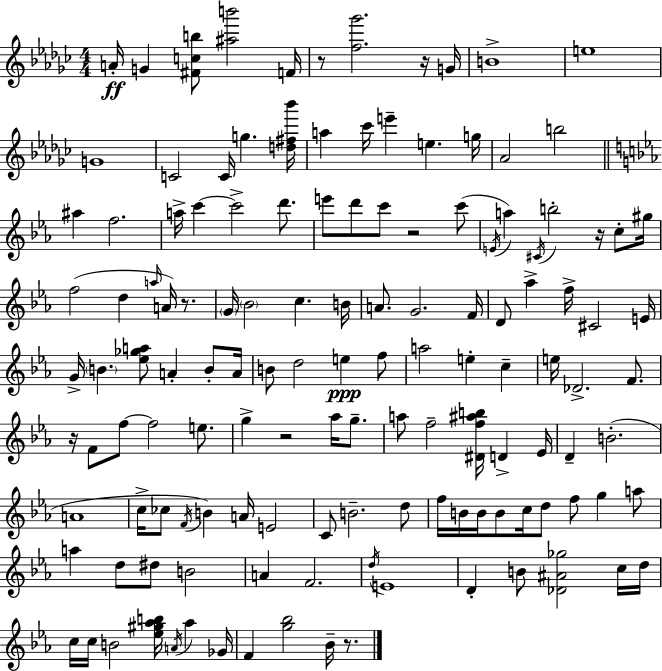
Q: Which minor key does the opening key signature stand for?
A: Eb minor